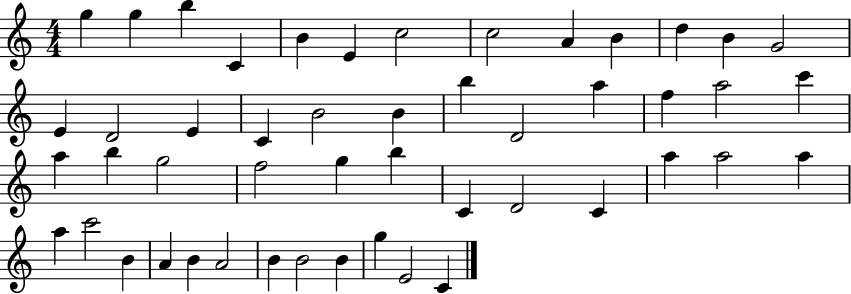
G5/q G5/q B5/q C4/q B4/q E4/q C5/h C5/h A4/q B4/q D5/q B4/q G4/h E4/q D4/h E4/q C4/q B4/h B4/q B5/q D4/h A5/q F5/q A5/h C6/q A5/q B5/q G5/h F5/h G5/q B5/q C4/q D4/h C4/q A5/q A5/h A5/q A5/q C6/h B4/q A4/q B4/q A4/h B4/q B4/h B4/q G5/q E4/h C4/q